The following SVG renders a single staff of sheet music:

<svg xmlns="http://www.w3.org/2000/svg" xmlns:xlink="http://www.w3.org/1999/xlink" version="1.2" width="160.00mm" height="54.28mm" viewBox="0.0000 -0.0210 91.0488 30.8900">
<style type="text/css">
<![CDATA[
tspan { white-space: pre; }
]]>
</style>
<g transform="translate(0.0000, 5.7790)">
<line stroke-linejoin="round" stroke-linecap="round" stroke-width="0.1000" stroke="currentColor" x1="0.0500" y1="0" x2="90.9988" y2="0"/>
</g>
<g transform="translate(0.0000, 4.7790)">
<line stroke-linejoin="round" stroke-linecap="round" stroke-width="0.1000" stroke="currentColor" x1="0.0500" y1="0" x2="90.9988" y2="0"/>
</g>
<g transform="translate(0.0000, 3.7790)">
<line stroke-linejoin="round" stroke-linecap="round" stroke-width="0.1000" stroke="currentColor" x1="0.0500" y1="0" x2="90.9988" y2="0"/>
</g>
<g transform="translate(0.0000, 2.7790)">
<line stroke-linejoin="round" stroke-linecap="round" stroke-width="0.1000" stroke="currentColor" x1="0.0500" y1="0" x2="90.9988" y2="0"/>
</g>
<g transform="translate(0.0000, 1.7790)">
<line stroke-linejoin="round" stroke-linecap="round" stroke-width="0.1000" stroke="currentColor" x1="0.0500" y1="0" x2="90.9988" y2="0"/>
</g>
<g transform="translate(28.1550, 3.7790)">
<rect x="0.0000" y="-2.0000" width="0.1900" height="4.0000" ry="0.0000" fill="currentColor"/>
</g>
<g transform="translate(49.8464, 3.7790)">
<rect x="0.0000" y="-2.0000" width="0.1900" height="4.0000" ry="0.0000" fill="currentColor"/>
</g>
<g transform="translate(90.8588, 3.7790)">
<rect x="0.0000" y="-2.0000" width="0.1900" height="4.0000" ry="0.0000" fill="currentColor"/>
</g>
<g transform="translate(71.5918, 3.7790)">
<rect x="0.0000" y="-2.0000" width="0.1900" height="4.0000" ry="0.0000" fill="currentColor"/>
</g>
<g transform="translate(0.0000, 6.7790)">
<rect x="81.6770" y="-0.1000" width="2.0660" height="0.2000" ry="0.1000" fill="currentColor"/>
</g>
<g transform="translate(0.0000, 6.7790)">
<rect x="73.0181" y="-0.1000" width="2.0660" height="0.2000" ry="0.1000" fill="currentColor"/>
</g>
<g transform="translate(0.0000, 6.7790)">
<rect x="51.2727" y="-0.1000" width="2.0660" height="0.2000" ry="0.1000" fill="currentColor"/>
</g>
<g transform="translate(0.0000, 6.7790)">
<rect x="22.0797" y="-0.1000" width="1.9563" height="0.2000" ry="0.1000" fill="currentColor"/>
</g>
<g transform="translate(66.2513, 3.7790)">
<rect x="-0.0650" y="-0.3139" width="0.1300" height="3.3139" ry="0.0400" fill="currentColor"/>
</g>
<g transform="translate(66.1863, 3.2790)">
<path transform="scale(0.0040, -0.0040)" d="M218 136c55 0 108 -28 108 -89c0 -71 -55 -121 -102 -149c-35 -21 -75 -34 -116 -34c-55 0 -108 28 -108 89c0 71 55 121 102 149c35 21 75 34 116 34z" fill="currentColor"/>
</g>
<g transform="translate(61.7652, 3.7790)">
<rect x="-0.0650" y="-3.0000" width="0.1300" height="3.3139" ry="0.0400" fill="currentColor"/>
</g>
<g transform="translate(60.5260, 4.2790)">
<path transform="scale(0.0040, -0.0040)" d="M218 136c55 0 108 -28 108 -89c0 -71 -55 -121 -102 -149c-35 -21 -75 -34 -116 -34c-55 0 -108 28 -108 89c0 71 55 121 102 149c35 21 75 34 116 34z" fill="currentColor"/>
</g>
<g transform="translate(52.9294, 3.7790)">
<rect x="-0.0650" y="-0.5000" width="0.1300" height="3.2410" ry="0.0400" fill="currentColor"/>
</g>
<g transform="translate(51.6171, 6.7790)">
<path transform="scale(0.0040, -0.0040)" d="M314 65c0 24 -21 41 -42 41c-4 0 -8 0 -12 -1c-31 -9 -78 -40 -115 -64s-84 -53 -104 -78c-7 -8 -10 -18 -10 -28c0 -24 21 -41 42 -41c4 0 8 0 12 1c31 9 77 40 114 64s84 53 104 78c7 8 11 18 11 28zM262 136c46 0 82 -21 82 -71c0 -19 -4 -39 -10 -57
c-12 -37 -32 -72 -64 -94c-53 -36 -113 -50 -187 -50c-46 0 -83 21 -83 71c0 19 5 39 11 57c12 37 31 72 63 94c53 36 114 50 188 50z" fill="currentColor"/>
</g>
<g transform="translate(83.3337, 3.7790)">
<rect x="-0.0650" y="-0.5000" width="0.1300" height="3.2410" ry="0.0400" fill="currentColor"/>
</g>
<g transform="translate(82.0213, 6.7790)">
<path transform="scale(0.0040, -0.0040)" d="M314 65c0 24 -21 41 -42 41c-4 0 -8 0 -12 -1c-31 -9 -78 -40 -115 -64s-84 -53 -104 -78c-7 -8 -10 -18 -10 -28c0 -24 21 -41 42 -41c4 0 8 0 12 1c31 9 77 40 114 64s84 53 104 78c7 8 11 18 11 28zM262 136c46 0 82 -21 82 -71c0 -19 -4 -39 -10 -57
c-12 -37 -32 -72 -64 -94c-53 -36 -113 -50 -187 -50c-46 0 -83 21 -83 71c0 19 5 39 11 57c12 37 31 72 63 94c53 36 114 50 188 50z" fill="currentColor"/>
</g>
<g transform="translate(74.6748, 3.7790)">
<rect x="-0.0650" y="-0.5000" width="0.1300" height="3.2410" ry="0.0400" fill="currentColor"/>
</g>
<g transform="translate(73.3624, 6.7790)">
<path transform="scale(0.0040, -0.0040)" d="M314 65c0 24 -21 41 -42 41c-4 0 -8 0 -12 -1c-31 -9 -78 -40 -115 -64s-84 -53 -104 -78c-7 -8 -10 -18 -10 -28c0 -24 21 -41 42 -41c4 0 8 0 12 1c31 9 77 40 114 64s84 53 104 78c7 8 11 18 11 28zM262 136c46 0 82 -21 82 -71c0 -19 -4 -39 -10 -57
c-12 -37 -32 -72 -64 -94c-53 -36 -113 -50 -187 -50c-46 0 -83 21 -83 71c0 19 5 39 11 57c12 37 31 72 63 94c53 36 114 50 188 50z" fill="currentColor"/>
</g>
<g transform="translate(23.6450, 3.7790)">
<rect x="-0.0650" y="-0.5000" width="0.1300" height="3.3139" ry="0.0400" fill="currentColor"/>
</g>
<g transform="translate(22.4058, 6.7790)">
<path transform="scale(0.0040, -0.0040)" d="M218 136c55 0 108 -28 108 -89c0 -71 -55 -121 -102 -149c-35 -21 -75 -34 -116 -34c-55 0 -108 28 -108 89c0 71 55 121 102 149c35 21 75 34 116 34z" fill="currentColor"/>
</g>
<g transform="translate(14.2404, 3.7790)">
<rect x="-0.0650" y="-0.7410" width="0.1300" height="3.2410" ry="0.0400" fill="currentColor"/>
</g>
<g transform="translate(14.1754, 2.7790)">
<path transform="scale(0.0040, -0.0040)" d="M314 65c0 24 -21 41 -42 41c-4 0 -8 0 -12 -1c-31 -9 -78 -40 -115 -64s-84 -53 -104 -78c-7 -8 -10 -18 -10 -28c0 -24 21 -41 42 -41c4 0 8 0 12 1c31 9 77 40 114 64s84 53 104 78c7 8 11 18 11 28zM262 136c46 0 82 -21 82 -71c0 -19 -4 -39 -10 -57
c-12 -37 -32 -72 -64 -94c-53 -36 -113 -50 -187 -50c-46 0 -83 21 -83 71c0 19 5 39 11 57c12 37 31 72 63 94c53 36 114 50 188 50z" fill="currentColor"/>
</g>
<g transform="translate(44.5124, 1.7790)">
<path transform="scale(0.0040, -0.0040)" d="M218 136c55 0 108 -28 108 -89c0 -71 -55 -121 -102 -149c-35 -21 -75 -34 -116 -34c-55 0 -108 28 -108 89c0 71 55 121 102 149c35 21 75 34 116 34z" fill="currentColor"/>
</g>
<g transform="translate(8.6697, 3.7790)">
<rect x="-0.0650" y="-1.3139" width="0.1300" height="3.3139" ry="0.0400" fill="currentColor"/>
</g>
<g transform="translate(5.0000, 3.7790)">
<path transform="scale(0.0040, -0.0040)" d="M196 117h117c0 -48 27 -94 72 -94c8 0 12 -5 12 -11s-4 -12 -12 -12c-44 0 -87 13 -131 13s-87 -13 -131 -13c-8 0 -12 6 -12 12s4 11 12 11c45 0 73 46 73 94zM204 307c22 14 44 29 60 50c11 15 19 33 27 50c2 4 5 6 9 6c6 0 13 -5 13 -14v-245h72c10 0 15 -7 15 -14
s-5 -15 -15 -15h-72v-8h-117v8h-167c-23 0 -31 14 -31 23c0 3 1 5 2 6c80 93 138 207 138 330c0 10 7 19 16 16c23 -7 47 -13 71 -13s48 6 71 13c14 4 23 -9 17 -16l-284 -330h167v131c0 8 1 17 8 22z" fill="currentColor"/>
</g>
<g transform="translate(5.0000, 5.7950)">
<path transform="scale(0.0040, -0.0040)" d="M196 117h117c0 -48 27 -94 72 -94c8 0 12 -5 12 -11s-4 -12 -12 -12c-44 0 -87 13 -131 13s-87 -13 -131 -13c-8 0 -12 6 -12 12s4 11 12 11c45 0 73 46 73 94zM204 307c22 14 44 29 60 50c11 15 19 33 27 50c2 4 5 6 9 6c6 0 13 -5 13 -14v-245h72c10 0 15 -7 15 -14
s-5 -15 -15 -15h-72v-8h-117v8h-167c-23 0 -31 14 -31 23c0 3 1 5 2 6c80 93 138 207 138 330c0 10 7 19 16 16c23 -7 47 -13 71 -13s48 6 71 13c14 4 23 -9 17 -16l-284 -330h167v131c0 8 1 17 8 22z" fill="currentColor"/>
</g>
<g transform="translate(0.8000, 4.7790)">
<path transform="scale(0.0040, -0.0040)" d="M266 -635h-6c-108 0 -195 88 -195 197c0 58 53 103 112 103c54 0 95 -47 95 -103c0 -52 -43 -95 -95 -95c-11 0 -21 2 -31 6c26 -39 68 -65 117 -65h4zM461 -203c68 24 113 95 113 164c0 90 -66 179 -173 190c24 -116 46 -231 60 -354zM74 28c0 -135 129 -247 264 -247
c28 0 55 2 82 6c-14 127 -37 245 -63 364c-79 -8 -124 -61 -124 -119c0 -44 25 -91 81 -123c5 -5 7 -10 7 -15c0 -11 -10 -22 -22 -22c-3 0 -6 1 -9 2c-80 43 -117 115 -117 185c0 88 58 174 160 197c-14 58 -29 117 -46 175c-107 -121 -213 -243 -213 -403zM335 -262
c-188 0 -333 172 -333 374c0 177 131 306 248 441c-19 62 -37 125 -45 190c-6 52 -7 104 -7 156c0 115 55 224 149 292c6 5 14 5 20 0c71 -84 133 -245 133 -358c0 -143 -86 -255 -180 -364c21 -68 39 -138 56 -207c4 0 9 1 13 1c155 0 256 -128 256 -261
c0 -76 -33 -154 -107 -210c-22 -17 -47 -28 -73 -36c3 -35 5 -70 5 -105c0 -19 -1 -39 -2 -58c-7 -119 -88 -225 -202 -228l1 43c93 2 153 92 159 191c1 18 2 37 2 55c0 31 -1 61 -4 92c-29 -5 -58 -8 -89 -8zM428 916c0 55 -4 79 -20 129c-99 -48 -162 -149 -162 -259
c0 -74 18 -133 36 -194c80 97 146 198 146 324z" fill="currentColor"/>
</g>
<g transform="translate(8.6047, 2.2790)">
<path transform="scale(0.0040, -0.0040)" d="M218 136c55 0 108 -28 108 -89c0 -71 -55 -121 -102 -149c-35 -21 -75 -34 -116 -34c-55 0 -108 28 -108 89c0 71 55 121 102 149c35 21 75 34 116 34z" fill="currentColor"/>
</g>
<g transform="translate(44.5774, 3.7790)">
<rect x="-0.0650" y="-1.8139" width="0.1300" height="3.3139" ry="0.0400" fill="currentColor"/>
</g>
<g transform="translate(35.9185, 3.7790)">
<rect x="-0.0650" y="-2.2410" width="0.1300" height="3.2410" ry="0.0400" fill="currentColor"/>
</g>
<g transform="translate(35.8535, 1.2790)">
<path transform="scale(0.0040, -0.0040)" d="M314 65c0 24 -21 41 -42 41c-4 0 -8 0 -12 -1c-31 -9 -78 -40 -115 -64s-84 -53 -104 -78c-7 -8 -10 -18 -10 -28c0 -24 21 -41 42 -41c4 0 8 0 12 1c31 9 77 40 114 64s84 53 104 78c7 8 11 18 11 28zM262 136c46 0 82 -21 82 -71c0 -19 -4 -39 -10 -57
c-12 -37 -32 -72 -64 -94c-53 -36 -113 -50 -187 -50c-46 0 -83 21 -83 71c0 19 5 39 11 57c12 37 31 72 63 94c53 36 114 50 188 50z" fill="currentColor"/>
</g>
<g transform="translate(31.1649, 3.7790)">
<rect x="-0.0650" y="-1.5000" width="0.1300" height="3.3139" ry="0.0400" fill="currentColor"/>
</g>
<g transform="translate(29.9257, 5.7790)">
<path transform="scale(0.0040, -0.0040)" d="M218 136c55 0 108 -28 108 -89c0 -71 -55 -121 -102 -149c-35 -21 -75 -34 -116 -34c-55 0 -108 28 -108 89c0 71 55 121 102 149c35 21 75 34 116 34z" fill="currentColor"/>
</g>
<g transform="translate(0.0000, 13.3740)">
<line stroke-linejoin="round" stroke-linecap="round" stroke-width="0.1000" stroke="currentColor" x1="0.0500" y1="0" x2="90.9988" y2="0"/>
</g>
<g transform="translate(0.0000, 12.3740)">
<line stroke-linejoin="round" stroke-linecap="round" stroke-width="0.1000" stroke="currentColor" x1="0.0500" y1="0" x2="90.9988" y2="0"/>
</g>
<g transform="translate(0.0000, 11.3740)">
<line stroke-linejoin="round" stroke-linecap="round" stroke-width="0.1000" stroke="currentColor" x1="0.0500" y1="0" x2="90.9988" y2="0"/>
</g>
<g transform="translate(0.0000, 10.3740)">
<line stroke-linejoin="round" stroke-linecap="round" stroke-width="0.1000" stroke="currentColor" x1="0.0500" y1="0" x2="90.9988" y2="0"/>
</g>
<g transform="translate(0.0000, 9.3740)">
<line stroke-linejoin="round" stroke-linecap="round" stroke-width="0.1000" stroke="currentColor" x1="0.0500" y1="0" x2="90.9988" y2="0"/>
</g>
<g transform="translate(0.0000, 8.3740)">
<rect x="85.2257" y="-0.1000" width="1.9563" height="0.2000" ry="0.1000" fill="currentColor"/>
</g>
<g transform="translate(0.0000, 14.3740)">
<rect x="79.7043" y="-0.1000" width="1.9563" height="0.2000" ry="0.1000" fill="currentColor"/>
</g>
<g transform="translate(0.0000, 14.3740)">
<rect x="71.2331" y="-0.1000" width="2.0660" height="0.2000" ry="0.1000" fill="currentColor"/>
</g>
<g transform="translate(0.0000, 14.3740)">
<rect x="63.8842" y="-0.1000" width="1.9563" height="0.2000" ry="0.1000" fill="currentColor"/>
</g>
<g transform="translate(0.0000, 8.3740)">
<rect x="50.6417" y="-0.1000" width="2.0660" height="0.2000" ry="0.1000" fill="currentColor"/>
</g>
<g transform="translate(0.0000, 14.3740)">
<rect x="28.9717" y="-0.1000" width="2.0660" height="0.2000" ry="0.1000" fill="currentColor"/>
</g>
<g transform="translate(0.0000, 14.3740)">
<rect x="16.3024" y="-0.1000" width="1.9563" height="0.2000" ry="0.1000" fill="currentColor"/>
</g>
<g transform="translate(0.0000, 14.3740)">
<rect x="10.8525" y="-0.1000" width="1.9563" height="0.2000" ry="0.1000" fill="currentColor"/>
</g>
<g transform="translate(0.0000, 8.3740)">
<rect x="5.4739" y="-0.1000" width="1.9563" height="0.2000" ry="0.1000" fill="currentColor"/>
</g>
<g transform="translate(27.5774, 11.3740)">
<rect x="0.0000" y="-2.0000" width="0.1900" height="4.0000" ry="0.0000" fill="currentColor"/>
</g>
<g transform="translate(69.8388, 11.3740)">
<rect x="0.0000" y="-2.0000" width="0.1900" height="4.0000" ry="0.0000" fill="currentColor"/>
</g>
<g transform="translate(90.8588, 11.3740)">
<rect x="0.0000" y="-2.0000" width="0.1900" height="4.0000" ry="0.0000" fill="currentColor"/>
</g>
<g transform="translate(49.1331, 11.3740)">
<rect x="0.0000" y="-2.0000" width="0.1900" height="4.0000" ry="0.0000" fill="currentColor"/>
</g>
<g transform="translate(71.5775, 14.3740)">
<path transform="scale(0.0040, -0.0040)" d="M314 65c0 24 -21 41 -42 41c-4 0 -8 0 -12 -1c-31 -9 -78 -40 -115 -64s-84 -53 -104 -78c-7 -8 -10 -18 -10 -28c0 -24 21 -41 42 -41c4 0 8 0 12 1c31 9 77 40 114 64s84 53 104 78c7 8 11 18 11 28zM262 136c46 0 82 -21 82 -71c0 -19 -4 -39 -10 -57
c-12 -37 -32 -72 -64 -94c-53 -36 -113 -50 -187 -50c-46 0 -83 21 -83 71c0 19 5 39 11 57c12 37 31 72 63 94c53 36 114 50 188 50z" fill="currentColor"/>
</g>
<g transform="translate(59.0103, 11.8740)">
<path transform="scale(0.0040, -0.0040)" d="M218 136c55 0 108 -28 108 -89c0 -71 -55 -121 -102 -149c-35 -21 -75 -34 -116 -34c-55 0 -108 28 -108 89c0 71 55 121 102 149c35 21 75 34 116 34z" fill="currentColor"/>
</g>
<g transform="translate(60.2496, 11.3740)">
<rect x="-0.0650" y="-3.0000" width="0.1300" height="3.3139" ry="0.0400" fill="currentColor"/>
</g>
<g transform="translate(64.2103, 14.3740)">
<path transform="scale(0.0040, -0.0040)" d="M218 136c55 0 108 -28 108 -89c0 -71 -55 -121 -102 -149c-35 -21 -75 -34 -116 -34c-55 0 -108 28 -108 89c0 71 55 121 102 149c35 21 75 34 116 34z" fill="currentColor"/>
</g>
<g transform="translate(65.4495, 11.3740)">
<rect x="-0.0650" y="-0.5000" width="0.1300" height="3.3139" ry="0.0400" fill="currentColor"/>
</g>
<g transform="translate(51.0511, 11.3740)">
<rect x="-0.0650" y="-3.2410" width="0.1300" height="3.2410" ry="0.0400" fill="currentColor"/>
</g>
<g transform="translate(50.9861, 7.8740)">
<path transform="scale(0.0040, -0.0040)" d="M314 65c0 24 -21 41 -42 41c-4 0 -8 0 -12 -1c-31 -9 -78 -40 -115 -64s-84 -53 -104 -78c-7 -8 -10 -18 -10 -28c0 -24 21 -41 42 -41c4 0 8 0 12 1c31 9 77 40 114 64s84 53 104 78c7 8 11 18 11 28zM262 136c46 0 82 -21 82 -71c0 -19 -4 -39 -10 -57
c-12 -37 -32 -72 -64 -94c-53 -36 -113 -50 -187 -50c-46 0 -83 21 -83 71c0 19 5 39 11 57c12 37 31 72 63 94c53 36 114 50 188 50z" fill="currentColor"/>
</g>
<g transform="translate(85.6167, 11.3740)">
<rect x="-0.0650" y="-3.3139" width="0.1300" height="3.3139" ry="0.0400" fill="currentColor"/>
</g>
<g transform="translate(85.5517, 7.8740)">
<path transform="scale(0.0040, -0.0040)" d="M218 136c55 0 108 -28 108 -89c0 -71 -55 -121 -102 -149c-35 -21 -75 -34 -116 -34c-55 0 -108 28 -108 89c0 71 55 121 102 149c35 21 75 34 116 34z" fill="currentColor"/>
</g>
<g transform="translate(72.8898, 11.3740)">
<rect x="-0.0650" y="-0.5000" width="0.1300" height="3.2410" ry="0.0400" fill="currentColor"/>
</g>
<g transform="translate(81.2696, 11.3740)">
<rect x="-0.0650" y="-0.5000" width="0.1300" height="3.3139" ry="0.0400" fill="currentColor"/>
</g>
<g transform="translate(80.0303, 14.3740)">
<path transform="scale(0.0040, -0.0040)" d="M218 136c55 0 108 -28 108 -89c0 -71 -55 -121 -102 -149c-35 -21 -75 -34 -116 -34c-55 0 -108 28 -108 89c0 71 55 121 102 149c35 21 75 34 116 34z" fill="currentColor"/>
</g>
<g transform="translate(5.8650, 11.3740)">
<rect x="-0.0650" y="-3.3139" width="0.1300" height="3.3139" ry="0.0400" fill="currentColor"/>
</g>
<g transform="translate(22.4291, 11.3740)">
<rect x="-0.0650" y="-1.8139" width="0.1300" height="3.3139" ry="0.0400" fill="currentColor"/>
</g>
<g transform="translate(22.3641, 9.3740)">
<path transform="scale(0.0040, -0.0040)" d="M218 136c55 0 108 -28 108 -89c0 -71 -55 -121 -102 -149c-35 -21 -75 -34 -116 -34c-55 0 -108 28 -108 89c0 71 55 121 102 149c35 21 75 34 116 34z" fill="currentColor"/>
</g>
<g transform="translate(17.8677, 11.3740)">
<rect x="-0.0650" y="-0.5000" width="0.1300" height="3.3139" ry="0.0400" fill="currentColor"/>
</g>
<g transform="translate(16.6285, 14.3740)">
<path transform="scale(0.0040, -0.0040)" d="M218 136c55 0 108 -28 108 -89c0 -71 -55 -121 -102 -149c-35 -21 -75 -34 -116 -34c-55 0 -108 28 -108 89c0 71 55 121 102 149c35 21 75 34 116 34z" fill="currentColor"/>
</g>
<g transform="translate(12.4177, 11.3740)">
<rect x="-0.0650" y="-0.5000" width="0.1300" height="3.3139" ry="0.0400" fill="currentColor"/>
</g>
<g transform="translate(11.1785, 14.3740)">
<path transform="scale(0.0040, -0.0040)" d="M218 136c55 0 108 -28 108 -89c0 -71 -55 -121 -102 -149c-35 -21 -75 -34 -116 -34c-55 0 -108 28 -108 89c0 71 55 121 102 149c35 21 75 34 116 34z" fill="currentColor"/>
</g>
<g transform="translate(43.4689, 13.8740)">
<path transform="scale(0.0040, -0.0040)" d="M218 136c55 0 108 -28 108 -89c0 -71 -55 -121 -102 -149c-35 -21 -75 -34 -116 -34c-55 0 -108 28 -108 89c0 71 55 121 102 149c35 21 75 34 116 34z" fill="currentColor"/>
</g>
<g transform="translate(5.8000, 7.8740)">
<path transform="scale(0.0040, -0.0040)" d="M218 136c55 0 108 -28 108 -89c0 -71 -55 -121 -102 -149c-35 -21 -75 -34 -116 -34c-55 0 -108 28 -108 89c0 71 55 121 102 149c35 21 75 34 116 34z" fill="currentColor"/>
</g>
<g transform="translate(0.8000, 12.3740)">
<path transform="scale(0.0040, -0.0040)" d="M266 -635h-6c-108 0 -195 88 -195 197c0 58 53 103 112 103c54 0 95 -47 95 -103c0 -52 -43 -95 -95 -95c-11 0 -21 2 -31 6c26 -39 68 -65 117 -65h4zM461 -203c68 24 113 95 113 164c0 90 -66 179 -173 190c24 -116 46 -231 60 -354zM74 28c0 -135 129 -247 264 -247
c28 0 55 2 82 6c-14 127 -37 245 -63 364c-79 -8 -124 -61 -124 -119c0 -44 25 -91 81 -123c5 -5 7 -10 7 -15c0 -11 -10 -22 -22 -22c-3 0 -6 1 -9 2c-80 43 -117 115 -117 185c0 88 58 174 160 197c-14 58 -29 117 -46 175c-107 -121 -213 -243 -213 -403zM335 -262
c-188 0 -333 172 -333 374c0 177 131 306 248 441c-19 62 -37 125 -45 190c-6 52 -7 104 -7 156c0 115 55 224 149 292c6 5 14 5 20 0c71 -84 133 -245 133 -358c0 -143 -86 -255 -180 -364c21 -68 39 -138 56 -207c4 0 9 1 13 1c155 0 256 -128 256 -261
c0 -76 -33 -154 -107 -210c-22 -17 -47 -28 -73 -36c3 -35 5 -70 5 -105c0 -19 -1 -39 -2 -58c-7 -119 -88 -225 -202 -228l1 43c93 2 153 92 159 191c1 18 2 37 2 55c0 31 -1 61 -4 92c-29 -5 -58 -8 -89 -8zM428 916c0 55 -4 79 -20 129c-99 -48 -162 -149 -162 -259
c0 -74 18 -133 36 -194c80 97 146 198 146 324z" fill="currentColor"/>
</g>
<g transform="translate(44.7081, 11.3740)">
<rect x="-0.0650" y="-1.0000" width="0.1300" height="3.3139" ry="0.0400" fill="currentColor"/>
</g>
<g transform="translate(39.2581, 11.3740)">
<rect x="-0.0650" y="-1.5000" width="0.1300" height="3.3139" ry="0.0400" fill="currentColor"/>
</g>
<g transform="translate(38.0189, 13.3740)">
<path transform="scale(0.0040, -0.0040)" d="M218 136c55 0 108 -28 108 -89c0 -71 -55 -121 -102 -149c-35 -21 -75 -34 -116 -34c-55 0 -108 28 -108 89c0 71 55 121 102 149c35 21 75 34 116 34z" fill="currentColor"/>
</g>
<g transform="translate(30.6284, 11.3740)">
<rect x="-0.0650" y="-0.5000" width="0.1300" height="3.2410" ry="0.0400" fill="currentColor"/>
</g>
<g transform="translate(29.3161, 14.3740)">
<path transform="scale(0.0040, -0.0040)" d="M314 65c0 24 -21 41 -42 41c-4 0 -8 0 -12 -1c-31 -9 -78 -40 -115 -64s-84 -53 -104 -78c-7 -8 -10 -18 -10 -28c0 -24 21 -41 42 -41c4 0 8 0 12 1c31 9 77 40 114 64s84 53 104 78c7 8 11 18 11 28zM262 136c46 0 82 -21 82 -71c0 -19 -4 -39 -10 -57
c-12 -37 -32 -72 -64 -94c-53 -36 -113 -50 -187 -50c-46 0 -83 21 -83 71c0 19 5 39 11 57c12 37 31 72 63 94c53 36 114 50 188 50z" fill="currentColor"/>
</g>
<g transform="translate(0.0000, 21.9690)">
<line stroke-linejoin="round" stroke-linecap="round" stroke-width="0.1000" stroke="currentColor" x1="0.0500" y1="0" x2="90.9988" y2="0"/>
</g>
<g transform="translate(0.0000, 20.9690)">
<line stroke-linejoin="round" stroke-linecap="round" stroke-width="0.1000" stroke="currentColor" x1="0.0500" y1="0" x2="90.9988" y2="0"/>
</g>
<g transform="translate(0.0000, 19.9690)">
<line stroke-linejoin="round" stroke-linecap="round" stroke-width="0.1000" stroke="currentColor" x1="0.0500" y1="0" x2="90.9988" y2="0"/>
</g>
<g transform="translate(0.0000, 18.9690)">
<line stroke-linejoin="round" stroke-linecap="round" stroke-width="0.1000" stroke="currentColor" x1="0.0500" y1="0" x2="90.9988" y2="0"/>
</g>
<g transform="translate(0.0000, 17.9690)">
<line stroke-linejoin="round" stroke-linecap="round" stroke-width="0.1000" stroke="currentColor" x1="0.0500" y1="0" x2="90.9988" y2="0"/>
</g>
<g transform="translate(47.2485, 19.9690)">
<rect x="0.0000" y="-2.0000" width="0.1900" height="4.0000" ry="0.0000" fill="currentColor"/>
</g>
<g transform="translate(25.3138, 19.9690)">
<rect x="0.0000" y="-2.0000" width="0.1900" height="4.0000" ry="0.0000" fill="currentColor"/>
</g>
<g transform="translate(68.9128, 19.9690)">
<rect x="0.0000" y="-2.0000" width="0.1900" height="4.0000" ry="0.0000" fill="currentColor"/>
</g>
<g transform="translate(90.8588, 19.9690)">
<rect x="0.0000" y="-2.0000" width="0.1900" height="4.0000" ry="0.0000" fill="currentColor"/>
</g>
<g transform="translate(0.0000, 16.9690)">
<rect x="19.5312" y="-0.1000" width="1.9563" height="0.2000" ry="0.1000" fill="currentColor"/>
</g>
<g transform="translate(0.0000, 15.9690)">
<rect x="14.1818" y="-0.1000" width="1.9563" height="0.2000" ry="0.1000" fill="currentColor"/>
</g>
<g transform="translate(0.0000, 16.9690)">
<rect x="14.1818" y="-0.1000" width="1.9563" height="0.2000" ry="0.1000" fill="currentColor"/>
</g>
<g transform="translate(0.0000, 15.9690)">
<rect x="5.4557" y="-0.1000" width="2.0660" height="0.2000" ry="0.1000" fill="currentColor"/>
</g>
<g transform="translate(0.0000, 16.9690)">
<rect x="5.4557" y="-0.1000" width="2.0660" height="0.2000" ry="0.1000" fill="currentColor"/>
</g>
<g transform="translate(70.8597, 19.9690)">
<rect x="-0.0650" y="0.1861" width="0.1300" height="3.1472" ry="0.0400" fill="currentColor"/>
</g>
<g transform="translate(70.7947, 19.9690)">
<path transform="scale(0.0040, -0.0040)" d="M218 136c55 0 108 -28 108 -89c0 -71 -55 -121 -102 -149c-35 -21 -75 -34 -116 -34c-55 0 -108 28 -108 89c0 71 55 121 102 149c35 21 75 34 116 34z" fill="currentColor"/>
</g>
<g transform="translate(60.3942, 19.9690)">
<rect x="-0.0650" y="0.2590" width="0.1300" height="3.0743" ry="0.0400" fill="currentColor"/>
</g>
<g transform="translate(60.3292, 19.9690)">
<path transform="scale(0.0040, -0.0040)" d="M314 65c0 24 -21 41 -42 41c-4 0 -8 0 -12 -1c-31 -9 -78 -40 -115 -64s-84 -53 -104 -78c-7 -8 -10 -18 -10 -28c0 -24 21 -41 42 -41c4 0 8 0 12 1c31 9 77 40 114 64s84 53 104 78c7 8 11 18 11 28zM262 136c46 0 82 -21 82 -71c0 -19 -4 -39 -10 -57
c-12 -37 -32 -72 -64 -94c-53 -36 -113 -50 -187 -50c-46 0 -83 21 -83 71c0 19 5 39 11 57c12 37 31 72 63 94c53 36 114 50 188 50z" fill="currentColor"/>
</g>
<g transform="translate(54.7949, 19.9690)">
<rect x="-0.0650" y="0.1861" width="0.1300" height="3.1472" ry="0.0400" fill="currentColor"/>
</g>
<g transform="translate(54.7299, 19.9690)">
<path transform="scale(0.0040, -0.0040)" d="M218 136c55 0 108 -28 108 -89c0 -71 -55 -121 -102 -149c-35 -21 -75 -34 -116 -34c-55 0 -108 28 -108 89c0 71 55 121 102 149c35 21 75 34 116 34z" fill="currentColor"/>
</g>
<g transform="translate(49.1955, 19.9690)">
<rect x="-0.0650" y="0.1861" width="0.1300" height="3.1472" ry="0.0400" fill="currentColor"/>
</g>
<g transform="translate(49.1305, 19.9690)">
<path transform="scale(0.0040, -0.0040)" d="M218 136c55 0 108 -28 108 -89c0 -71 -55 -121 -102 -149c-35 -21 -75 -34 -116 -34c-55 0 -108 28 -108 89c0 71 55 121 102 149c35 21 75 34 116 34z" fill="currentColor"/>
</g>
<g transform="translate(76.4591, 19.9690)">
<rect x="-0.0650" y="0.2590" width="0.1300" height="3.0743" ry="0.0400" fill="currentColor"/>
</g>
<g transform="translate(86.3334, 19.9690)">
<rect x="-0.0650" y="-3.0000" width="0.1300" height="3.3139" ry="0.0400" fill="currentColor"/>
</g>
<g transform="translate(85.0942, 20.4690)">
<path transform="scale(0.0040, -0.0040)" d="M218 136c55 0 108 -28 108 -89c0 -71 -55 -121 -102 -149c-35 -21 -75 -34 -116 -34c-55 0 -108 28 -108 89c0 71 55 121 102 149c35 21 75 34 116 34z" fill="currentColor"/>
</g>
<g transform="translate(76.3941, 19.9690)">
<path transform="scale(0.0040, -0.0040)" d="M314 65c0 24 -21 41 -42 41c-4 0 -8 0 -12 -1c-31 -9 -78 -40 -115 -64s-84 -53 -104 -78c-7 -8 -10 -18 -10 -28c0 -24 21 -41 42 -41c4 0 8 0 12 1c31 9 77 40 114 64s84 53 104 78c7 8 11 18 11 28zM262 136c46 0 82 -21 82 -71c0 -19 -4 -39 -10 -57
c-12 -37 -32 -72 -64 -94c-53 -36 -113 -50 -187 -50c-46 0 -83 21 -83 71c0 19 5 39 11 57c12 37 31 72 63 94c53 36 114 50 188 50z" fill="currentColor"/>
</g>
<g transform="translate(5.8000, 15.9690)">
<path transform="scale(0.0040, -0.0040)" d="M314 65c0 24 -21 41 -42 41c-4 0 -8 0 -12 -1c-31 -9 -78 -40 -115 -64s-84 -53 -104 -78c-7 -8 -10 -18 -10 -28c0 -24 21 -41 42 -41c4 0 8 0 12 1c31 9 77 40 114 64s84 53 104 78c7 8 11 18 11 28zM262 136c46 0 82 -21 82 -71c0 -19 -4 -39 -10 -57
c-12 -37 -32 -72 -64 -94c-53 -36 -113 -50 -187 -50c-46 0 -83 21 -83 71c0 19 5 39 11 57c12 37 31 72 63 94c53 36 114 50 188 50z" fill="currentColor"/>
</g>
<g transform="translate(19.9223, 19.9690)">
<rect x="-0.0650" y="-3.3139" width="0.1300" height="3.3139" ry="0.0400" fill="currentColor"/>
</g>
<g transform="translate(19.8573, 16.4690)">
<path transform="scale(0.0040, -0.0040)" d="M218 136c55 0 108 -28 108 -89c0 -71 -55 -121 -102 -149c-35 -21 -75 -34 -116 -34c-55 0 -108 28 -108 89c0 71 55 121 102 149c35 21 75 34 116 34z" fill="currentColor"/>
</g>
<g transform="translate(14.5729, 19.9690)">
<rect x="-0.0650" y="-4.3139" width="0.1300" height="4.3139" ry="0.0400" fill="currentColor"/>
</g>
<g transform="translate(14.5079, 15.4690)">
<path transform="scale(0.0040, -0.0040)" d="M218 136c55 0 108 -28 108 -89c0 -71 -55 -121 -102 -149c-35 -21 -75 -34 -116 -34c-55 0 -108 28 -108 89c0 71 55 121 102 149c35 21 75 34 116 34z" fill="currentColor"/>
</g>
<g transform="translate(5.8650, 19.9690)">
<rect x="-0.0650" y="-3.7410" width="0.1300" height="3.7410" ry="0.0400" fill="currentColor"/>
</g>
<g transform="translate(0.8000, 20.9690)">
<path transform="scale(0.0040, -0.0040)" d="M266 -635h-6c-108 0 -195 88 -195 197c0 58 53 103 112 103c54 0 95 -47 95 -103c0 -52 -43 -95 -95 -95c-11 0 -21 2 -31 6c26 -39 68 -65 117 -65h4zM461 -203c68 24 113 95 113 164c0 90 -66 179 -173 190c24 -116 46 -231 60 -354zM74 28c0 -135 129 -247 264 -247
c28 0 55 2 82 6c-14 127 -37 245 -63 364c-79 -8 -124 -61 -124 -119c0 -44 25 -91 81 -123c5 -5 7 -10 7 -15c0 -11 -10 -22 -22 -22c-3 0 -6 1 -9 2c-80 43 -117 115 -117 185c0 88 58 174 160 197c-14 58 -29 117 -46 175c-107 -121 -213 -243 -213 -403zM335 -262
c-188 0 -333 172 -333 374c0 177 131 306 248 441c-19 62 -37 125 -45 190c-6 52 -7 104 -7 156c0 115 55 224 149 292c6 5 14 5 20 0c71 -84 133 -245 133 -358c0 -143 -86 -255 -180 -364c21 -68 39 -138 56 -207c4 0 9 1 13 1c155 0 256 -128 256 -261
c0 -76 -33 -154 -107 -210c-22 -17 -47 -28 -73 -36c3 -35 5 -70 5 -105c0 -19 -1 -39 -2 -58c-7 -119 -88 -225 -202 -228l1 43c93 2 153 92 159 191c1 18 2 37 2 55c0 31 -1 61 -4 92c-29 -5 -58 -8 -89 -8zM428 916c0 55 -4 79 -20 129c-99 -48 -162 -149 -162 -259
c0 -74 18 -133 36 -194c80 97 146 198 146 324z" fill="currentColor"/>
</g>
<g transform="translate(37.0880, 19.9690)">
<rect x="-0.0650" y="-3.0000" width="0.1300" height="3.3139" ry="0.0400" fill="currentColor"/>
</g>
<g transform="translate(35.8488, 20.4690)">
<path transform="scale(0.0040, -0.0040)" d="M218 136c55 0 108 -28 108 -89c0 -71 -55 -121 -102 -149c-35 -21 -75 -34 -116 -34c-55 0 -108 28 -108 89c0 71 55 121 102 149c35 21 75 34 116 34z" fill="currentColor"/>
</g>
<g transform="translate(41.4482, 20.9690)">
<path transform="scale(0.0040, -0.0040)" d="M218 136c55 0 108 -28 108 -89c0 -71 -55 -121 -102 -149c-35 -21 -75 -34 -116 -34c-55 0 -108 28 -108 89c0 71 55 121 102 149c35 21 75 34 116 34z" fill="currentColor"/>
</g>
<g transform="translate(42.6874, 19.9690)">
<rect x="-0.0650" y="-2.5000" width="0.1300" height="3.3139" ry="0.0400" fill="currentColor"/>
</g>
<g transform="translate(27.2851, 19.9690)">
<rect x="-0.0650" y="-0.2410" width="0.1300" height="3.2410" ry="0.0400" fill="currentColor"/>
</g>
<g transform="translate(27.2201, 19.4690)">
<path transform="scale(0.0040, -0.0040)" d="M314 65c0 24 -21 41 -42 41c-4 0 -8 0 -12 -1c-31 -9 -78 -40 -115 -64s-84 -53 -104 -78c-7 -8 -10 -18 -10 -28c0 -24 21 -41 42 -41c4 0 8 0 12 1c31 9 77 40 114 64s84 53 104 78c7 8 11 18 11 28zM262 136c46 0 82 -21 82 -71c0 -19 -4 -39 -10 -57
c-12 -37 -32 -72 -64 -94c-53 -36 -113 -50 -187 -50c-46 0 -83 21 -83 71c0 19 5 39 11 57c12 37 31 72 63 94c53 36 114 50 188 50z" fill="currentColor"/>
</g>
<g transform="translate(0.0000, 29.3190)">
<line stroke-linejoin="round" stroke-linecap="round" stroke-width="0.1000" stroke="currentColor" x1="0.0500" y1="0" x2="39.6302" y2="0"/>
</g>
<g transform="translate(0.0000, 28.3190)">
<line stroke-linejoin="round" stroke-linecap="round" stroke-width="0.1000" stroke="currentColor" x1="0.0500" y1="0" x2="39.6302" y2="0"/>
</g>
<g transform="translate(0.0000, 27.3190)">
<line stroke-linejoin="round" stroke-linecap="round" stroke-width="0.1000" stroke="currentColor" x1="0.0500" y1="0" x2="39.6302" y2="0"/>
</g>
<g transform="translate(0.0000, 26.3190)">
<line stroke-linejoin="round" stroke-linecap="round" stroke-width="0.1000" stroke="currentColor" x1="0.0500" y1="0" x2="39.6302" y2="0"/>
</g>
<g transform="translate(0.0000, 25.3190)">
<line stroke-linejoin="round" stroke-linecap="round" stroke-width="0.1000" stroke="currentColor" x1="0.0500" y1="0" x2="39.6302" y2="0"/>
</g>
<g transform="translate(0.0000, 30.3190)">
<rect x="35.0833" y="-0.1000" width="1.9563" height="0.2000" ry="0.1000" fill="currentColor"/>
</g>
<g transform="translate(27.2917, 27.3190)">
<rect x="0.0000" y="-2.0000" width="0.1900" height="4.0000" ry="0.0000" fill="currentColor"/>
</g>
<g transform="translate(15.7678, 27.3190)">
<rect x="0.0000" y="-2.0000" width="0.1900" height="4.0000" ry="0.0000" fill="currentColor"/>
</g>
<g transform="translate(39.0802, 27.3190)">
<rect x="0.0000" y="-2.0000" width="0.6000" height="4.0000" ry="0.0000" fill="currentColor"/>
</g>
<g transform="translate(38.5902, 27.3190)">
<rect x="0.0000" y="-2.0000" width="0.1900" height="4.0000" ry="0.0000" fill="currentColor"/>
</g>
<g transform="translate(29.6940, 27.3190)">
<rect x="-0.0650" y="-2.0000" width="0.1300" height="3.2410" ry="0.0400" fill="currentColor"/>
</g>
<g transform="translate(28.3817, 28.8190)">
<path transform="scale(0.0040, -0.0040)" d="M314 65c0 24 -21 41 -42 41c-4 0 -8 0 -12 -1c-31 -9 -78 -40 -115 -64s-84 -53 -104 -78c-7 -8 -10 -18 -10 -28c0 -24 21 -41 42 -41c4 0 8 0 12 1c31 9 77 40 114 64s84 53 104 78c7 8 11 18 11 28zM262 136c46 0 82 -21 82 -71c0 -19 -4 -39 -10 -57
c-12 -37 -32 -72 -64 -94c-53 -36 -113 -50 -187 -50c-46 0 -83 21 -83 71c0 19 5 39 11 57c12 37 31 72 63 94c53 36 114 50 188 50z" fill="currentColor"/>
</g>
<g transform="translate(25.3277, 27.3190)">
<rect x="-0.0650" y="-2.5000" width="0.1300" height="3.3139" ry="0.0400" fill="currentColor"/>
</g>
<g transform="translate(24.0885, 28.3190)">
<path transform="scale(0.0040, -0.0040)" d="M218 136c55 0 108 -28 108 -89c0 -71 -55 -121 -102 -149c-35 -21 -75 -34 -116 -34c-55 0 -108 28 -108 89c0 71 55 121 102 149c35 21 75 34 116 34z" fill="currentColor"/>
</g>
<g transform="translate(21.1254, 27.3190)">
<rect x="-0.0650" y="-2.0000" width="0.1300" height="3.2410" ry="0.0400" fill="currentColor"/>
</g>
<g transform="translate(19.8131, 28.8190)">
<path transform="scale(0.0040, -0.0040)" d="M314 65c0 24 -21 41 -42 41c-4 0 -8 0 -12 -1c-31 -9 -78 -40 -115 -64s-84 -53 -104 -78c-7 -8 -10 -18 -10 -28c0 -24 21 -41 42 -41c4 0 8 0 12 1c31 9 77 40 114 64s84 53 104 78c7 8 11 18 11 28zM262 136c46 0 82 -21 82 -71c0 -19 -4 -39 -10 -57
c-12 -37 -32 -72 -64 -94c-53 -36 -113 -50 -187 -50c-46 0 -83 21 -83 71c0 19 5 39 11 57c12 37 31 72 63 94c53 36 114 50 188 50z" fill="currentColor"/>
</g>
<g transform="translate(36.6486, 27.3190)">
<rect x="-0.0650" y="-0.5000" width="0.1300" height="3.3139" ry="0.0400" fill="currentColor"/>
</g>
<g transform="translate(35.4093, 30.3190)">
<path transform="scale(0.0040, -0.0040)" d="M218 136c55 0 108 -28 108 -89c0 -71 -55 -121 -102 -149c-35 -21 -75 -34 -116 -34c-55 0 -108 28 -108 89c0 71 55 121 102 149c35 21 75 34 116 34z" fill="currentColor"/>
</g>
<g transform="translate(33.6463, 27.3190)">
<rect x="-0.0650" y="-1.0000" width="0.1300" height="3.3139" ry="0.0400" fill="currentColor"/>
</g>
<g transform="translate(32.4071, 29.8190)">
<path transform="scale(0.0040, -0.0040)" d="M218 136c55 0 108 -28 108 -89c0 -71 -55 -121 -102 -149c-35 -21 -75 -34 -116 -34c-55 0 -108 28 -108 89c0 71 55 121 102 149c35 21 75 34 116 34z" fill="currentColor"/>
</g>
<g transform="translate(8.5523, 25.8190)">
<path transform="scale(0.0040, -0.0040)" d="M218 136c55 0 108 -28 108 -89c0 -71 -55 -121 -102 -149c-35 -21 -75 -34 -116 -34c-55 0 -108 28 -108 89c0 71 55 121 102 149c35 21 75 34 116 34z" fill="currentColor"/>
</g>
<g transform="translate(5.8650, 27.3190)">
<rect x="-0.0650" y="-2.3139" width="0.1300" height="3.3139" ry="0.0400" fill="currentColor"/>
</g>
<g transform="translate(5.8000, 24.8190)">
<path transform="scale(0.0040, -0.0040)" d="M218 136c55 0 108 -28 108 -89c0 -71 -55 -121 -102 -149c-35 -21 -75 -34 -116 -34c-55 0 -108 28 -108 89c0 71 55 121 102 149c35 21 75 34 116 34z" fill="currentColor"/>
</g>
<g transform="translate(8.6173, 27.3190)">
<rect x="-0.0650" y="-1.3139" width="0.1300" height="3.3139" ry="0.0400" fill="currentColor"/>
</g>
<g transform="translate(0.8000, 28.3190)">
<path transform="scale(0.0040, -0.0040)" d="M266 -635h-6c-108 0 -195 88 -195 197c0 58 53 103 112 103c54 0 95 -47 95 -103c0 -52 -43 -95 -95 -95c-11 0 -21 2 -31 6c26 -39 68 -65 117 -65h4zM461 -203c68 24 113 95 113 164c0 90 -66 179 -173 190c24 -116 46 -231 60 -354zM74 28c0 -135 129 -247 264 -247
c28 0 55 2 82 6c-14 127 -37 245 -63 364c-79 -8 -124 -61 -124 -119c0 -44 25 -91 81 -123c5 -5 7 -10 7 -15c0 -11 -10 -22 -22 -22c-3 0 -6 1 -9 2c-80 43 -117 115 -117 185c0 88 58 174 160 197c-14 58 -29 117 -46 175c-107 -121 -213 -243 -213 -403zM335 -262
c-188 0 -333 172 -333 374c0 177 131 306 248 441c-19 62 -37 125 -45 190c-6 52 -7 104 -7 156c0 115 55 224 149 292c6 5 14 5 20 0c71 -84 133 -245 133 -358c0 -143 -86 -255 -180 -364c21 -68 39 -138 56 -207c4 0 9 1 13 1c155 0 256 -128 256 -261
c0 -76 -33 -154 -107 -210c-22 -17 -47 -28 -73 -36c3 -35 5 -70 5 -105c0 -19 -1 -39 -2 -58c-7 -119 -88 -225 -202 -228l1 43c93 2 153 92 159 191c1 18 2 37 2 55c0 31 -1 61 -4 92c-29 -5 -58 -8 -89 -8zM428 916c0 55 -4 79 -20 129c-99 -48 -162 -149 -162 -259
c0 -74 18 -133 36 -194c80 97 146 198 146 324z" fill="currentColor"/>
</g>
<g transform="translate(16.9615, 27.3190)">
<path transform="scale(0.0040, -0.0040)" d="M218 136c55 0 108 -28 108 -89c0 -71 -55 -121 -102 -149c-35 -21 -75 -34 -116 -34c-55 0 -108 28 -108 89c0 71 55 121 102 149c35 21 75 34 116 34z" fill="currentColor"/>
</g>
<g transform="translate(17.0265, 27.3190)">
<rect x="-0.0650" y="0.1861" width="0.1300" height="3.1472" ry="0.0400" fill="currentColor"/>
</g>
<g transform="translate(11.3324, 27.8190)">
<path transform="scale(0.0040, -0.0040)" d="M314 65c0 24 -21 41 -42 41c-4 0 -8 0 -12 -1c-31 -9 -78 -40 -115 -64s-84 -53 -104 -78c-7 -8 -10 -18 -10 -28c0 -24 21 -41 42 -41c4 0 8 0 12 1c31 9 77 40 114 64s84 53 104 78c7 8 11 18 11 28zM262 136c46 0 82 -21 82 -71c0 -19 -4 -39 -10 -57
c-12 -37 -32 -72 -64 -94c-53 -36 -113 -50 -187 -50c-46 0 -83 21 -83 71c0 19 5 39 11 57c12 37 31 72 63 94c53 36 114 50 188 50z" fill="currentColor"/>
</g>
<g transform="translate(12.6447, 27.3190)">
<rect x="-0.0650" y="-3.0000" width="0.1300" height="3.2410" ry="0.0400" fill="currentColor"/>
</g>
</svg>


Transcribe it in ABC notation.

X:1
T:
M:4/4
L:1/8
K:C
e2 d4 C2 | E2 g4 f2 | C4 A2 c2 | C4 C4 |
b2 C2 C2 f2 | C4 E2 D2 | b4 A2 C2 | C4 C2 b2 |
c'4 d'2 b2 | c4 A2 G2 | B2 B2 B4 | B2 B4 A2 |
g2 e2 A4 | B2 F4 G2 | F4 D2 C2 |]